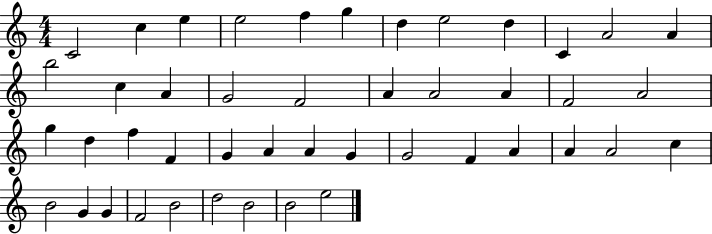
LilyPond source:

{
  \clef treble
  \numericTimeSignature
  \time 4/4
  \key c \major
  c'2 c''4 e''4 | e''2 f''4 g''4 | d''4 e''2 d''4 | c'4 a'2 a'4 | \break b''2 c''4 a'4 | g'2 f'2 | a'4 a'2 a'4 | f'2 a'2 | \break g''4 d''4 f''4 f'4 | g'4 a'4 a'4 g'4 | g'2 f'4 a'4 | a'4 a'2 c''4 | \break b'2 g'4 g'4 | f'2 b'2 | d''2 b'2 | b'2 e''2 | \break \bar "|."
}